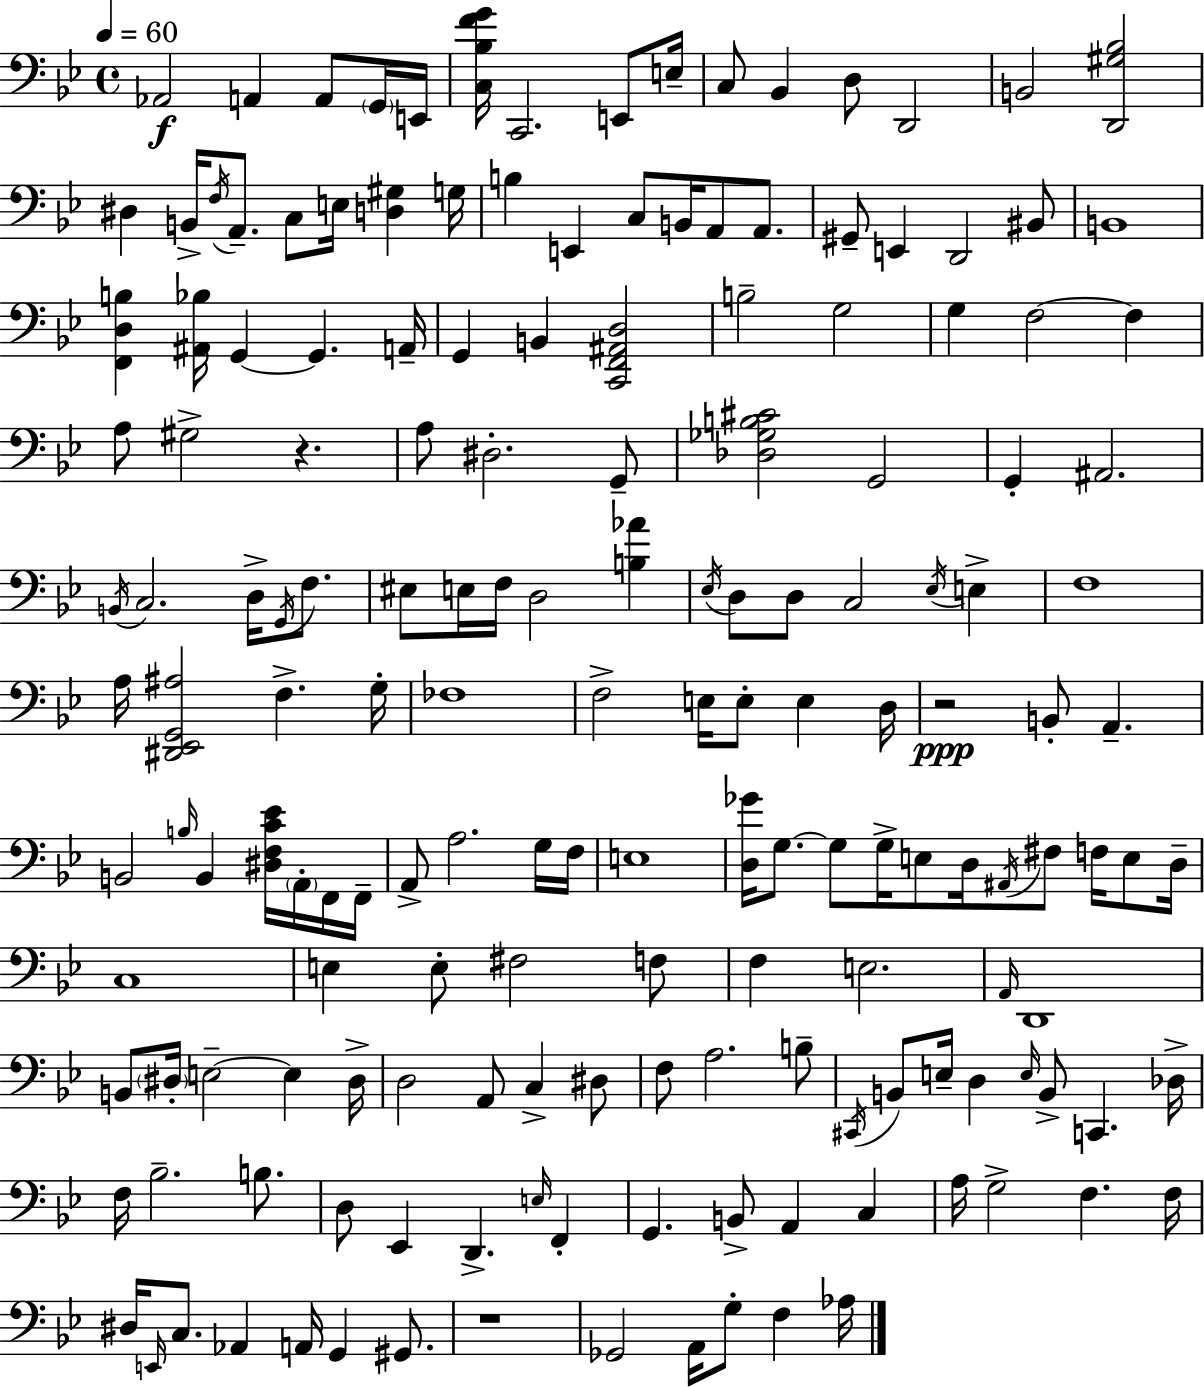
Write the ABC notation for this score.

X:1
T:
M:C
L:1/8
Q:1/4=60
K:Gm clef=bass
!f!_A,,4 =A,,2 =A,, G,,/2 =E,,/2 | [C,B,FG]/2 C,,6 =E,, !tenuto!=E,/2 | C, B,,2 D, D,,4 | =B,,4 [D,,^G,_B,]4 |
^D,2 !accent!=B,,/2 {/F,/2} !tenuto!A,,3/2 C, =E,/2 [=D,^G,]2 =G,/2 | =B,2 =E,,2 C, =B,,/2 A,, A,,3/2 | !tenuto!^G,, =E,,2 D,,4 ^B,, | =B,,8 |
[F,,D,=B,]2 [^A,,_B,]/2 G,,2- G,,3 !tenuto!=A,,/2 | G,,2 =B,,2 [C,,F,,^A,,D,]4 | !tenuto!=B,4 G,4 | G,2 F,4- F,2 |
A, !accent!^G,4 z3 | A, .^D,6 !tenuto!G,, | [_D,_G,=B,^C]4 =G,,4 | .G,,2 ^A,,6 |
{/=B,,/2} C,6 !accent!D,/2 {/G,,/2} F,3/2 | ^E, =E,/2 F,/2 D,4 [=B,_A]2 | {/E,/2} D, D, C,4 {/E,/2} !accent!=E,2 | F,8 |
A,/2 [^D,,E,,G,,^A,]4 !accent!F,3 .G,/2 | _F,8 | !accent!F,4 =E,/2 .=E, =E,2 D,/2 | !ppp!z4 .=B,, !tenuto!A,,3 |
=B,,4 {=B,/2} =B,,2 [^D,F,CE]/2 .A,,/2 F,,/2 !tenuto!F,,/2 | !accent!A,, A,6 G,/2 F,/2 | =E,8 | [D,_G]/2 =G,3/2- =G, !accent!=G,/2 =E, D,/2 {/^A,,/2} ^F, =F,/2 =E, !tenuto!D,/2 |
C,8 | =E,2 .=E, ^F,4 =F, | F,2 =E,6 | {A,,/2} D,,8 |
=B,, .^D,/2 !tenuto!=E,4- =E,2 !accent!^D,/2 | D,4 A,, !accent!C,2 ^D, | F, A,6 !tenuto!=B, | {/^C,,/2} =B,, !tenuto!=E,/2 D,2 {=E,/2} !accent!=B,, =C,,3 !accent!_D,/2 |
F,/2 !tenuto!B,6 =B,3/2 | D, E,,2 !accent!D,,3 {=E,/2} .F,,2 | G,,3 !accent!=B,, A,,2 C,2 | A,/2 !accent!G,4 F,3 F,/2 |
^D,/2 {=E,,/2} C,3/2 _A,,2 =A,,/2 G,,2 ^G,,3/2 | z8 | _G,,4 A,,/2 .=G, F,2 _A,/2 |]